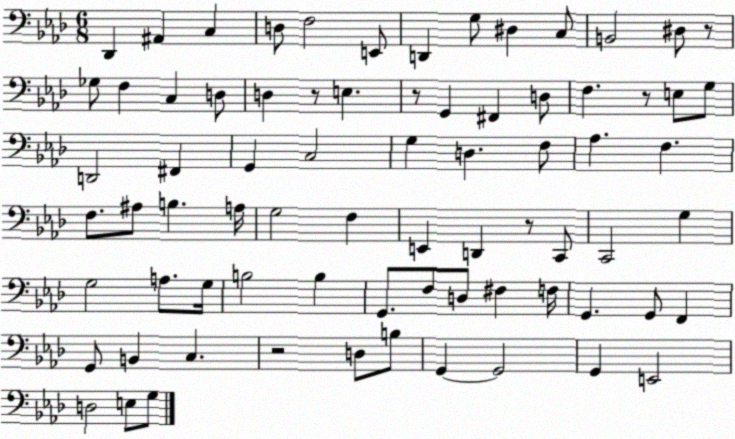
X:1
T:
M:6/8
L:1/8
K:Ab clef=bass
D,,2 ^A,,2 C,2 | =D, F,4 =E,, | =D,,2 G, ^D,2 C, | =B,,4 ^D, z |
_G, F,2 C,2 =D, | =D,2 z =E,3 | z G,,2 ^F,,2 =D, | F,3 z =E, G, |
=D,,4 ^F,,2 | G,,2 C,4 | G,2 =D,3 F, | A,3 F,3 |
F,3/2 ^A, =B,3 =A,/2 | G,4 F,2 | =E,,2 =D,,2 z C,, | C,,4 G,2 |
G,4 =A,3/2 G,/2 | =B,4 =B,2 | G,,3/2 F, =D, ^F,2 =F,/2 | G,,3 G,, F,,2 |
G,, =B,,2 C,3 | z4 =D, =B, | G,,2- G,,4 | G,,2 =E,,4 |
=D,4 =E, G, |]